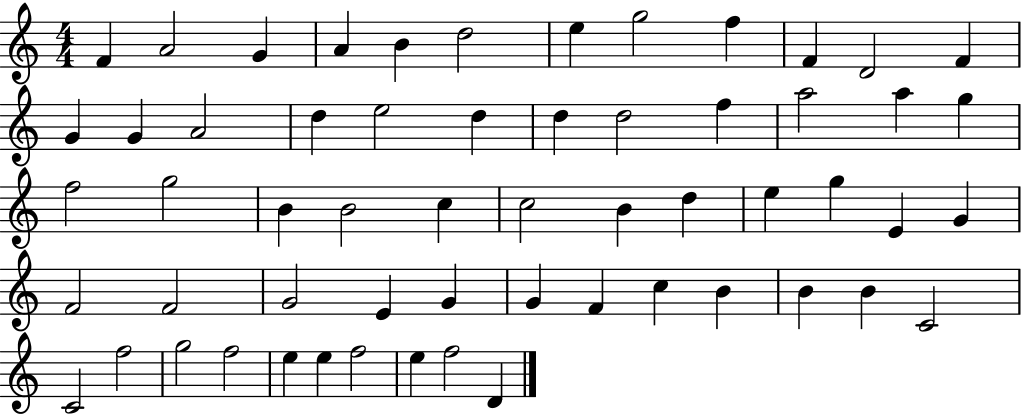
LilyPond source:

{
  \clef treble
  \numericTimeSignature
  \time 4/4
  \key c \major
  f'4 a'2 g'4 | a'4 b'4 d''2 | e''4 g''2 f''4 | f'4 d'2 f'4 | \break g'4 g'4 a'2 | d''4 e''2 d''4 | d''4 d''2 f''4 | a''2 a''4 g''4 | \break f''2 g''2 | b'4 b'2 c''4 | c''2 b'4 d''4 | e''4 g''4 e'4 g'4 | \break f'2 f'2 | g'2 e'4 g'4 | g'4 f'4 c''4 b'4 | b'4 b'4 c'2 | \break c'2 f''2 | g''2 f''2 | e''4 e''4 f''2 | e''4 f''2 d'4 | \break \bar "|."
}